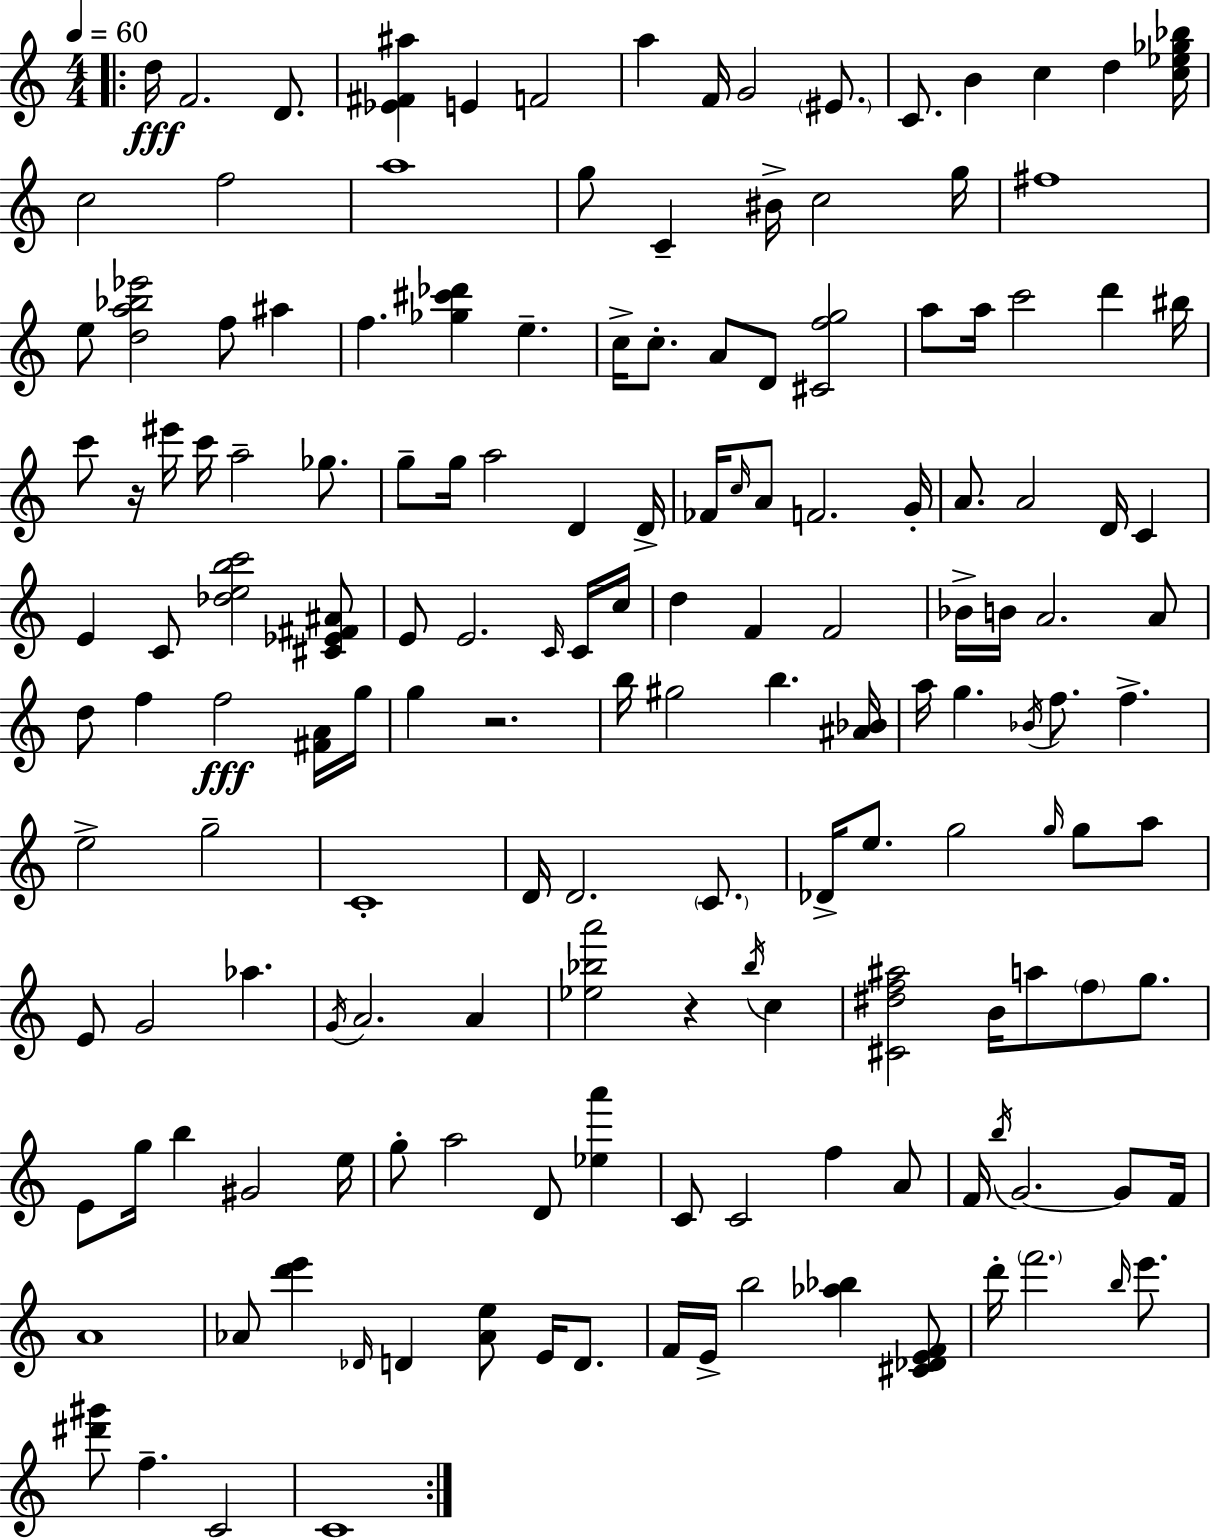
D5/s F4/h. D4/e. [Eb4,F#4,A#5]/q E4/q F4/h A5/q F4/s G4/h E#4/e. C4/e. B4/q C5/q D5/q [C5,Eb5,Gb5,Bb5]/s C5/h F5/h A5/w G5/e C4/q B#4/s C5/h G5/s F#5/w E5/e [D5,A5,Bb5,Eb6]/h F5/e A#5/q F5/q. [Gb5,C#6,Db6]/q E5/q. C5/s C5/e. A4/e D4/e [C#4,F5,G5]/h A5/e A5/s C6/h D6/q B#5/s C6/e R/s E#6/s C6/s A5/h Gb5/e. G5/e G5/s A5/h D4/q D4/s Fb4/s {C5/s} A4/e F4/h. G4/s A4/e. A4/h D4/s C4/q E4/q C4/e [Db5,E5,B5,C6]/h [C#4,Eb4,F#4,A#4]/e E4/e E4/h. {C4/s} C4/s C5/s D5/q F4/q F4/h Bb4/s B4/s A4/h. A4/e D5/e F5/q F5/h [F#4,A4]/s G5/s G5/q R/h. B5/s G#5/h B5/q. [A#4,Bb4]/s A5/s G5/q. {Bb4/s} F5/e. F5/q. E5/h G5/h C4/w D4/s D4/h. C4/e. Db4/s E5/e. G5/h {G5/s} G5/e A5/e E4/e G4/h Ab5/q. {G4/s} A4/h. A4/q [Eb5,Bb5,A6]/h R/q {Bb5/s} C5/q [C#4,D#5,F5,A#5]/h B4/s A5/e F5/e G5/e. E4/e G5/s B5/q G#4/h E5/s G5/e A5/h D4/e [Eb5,A6]/q C4/e C4/h F5/q A4/e F4/s {B5/s} G4/h. G4/e F4/s A4/w Ab4/e [D6,E6]/q {Db4/s} D4/q [Ab4,E5]/e E4/s D4/e. F4/s E4/s B5/h [Ab5,Bb5]/q [C#4,Db4,E4,F4]/e D6/s F6/h. {B5/s} E6/e. [D#6,G#6]/e F5/q. C4/h C4/w